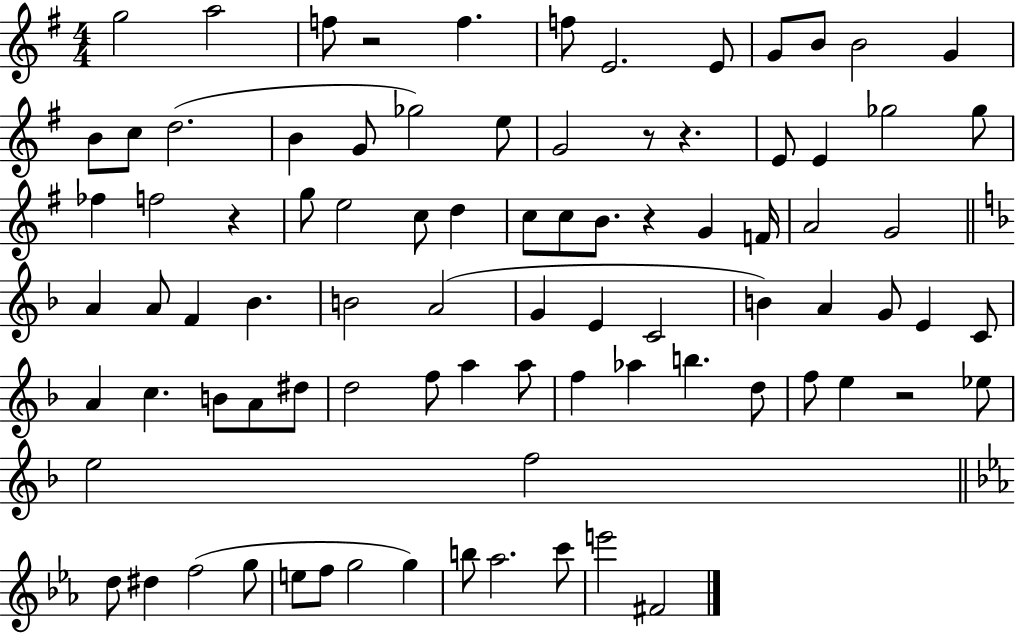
G5/h A5/h F5/e R/h F5/q. F5/e E4/h. E4/e G4/e B4/e B4/h G4/q B4/e C5/e D5/h. B4/q G4/e Gb5/h E5/e G4/h R/e R/q. E4/e E4/q Gb5/h Gb5/e Fb5/q F5/h R/q G5/e E5/h C5/e D5/q C5/e C5/e B4/e. R/q G4/q F4/s A4/h G4/h A4/q A4/e F4/q Bb4/q. B4/h A4/h G4/q E4/q C4/h B4/q A4/q G4/e E4/q C4/e A4/q C5/q. B4/e A4/e D#5/e D5/h F5/e A5/q A5/e F5/q Ab5/q B5/q. D5/e F5/e E5/q R/h Eb5/e E5/h F5/h D5/e D#5/q F5/h G5/e E5/e F5/e G5/h G5/q B5/e Ab5/h. C6/e E6/h F#4/h